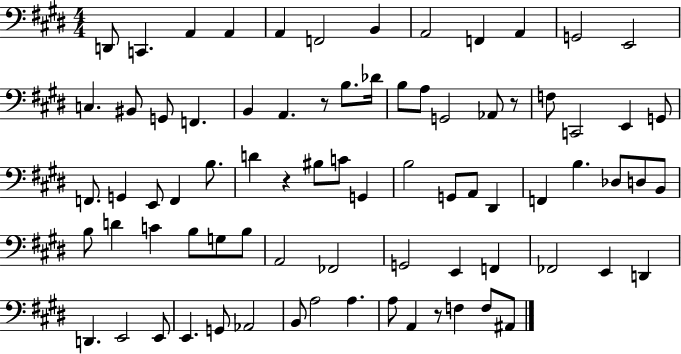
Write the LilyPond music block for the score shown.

{
  \clef bass
  \numericTimeSignature
  \time 4/4
  \key e \major
  d,8 c,4. a,4 a,4 | a,4 f,2 b,4 | a,2 f,4 a,4 | g,2 e,2 | \break c4. bis,8 g,8 f,4. | b,4 a,4. r8 b8. des'16 | b8 a8 g,2 aes,8 r8 | f8 c,2 e,4 g,8 | \break f,8. g,4 e,8 f,4 b8. | d'4 r4 bis8 c'8 g,4 | b2 g,8 a,8 dis,4 | f,4 b4. des8 d8 b,8 | \break b8 d'4 c'4 b8 g8 b8 | a,2 fes,2 | g,2 e,4 f,4 | fes,2 e,4 d,4 | \break d,4. e,2 e,8 | e,4. g,8 aes,2 | b,8 a2 a4. | a8 a,4 r8 f4 f8 ais,8 | \break \bar "|."
}